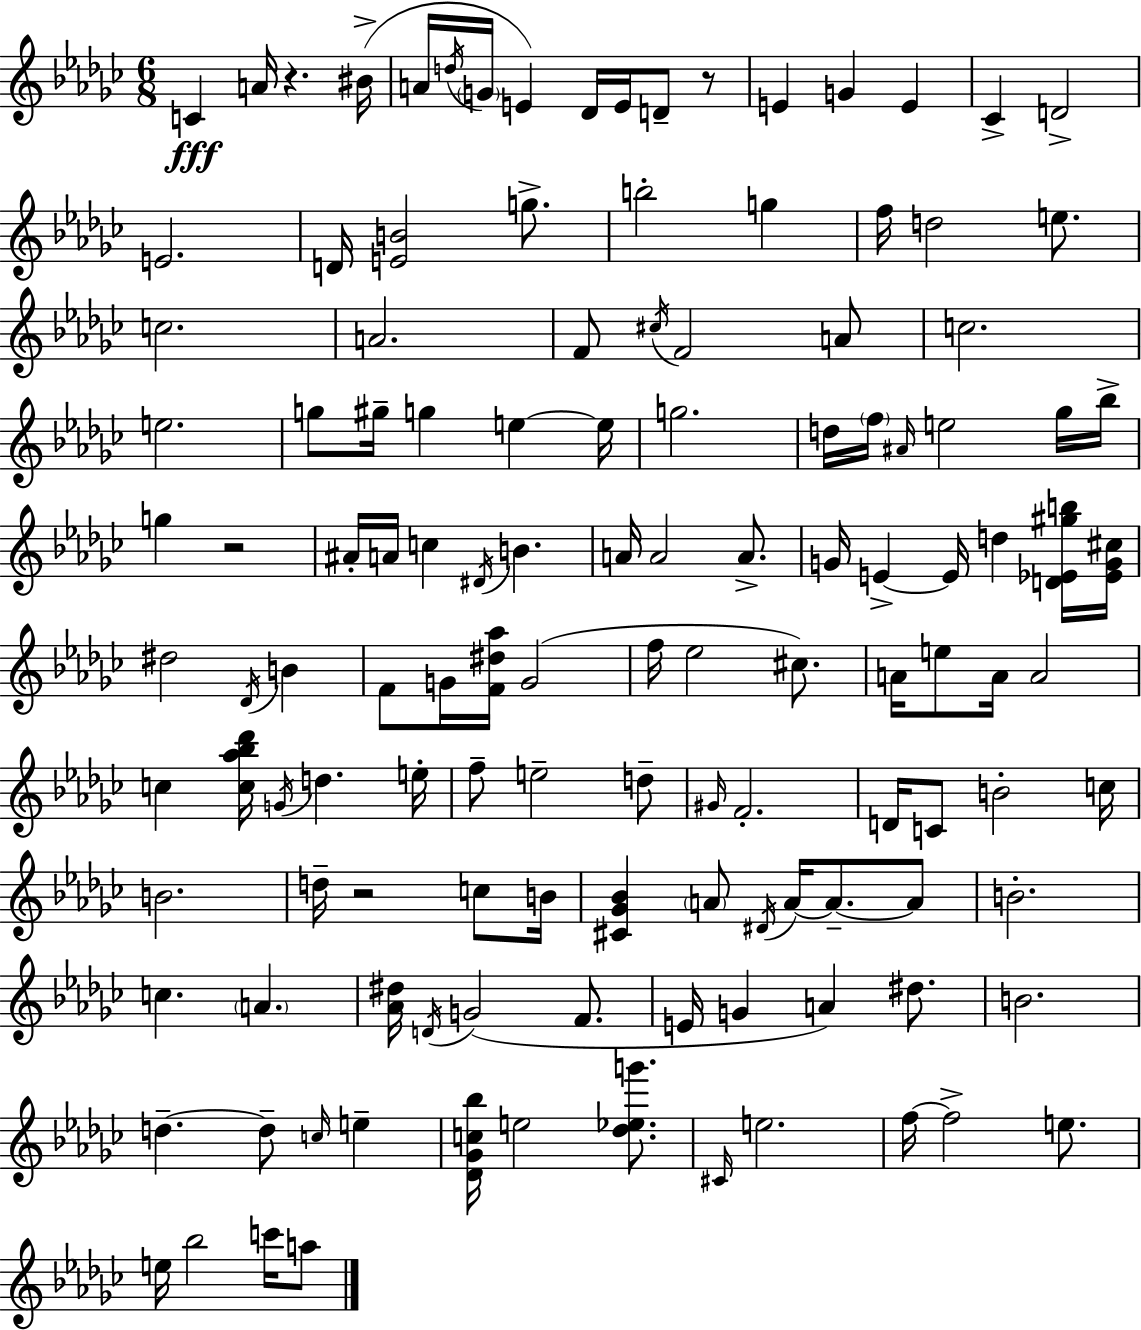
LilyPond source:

{
  \clef treble
  \numericTimeSignature
  \time 6/8
  \key ees \minor
  c'4\fff a'16 r4. bis'16->( | a'16 \acciaccatura { d''16 } \parenthesize g'16 e'4) des'16 e'16 d'8-- r8 | e'4 g'4 e'4 | ces'4-> d'2-> | \break e'2. | d'16 <e' b'>2 g''8.-> | b''2-. g''4 | f''16 d''2 e''8. | \break c''2. | a'2. | f'8 \acciaccatura { cis''16 } f'2 a'8 | c''2. | \break e''2. | g''8 gis''16-- g''4 e''4~ e''16 | g''2. | d''16 \parenthesize f''16 \grace { ais'16 } e''2 ges''16 bes''16-> | \break g''4 r2 | ais'16-. a'16 c''4 \acciaccatura { dis'16 } b'4. | a'16 a'2 a'8.-> | g'16 e'4->~ e'16 d''4 <d' ees' gis'' b''>16 <ees' g' cis''>16 | \break dis''2 \acciaccatura { des'16 } b'4 | f'8 g'16 <f' dis'' aes''>16 g'2( | f''16 ees''2 cis''8.) | a'16 e''8 a'16 a'2 | \break c''4 <c'' aes'' bes'' des'''>16 \acciaccatura { g'16 } d''4. e''16-. | f''8-- e''2-- d''8-- | \grace { gis'16 } f'2.-. | d'16 c'8 b'2-. c''16 | \break b'2. | d''16-- r2 c''8 b'16 | <cis' ges' bes'>4 \parenthesize a'8 \acciaccatura { dis'16 } a'16~ a'8.--~ a'8 | b'2.-. | \break c''4. \parenthesize a'4. | <aes' dis''>16 \acciaccatura { d'16 } g'2( f'8. | e'16 g'4 a'4) dis''8. | b'2. | \break d''4.--~ d''8-- \grace { c''16 } e''4-- | <des' ges' c'' bes''>16 e''2 <des'' ees'' g'''>8. | \grace { cis'16 } e''2. | f''16~ f''2-> e''8. | \break e''16 bes''2 c'''16 a''8 | \bar "|."
}